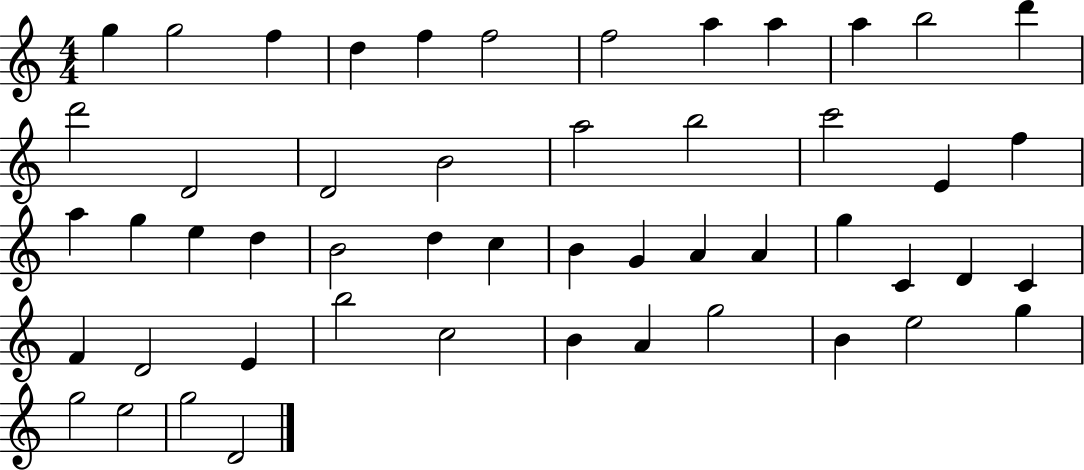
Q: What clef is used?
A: treble